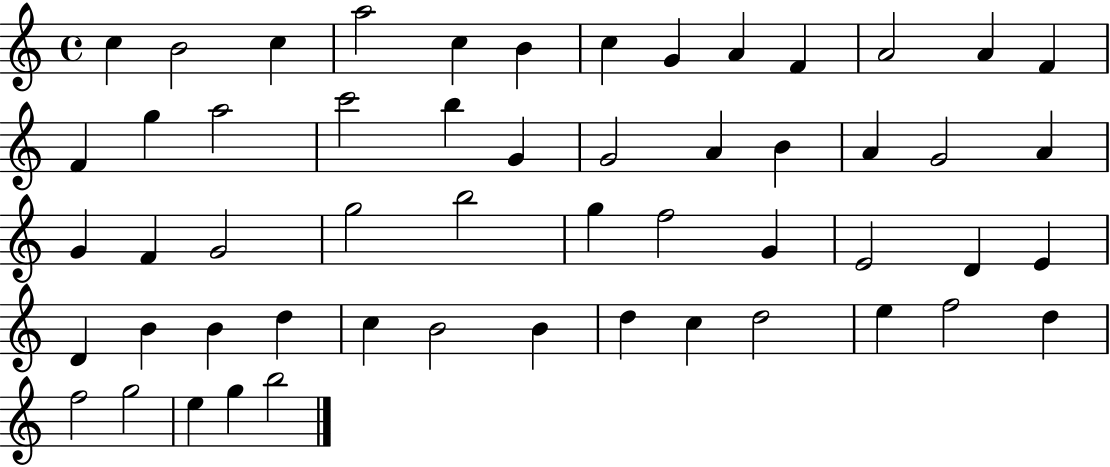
{
  \clef treble
  \time 4/4
  \defaultTimeSignature
  \key c \major
  c''4 b'2 c''4 | a''2 c''4 b'4 | c''4 g'4 a'4 f'4 | a'2 a'4 f'4 | \break f'4 g''4 a''2 | c'''2 b''4 g'4 | g'2 a'4 b'4 | a'4 g'2 a'4 | \break g'4 f'4 g'2 | g''2 b''2 | g''4 f''2 g'4 | e'2 d'4 e'4 | \break d'4 b'4 b'4 d''4 | c''4 b'2 b'4 | d''4 c''4 d''2 | e''4 f''2 d''4 | \break f''2 g''2 | e''4 g''4 b''2 | \bar "|."
}